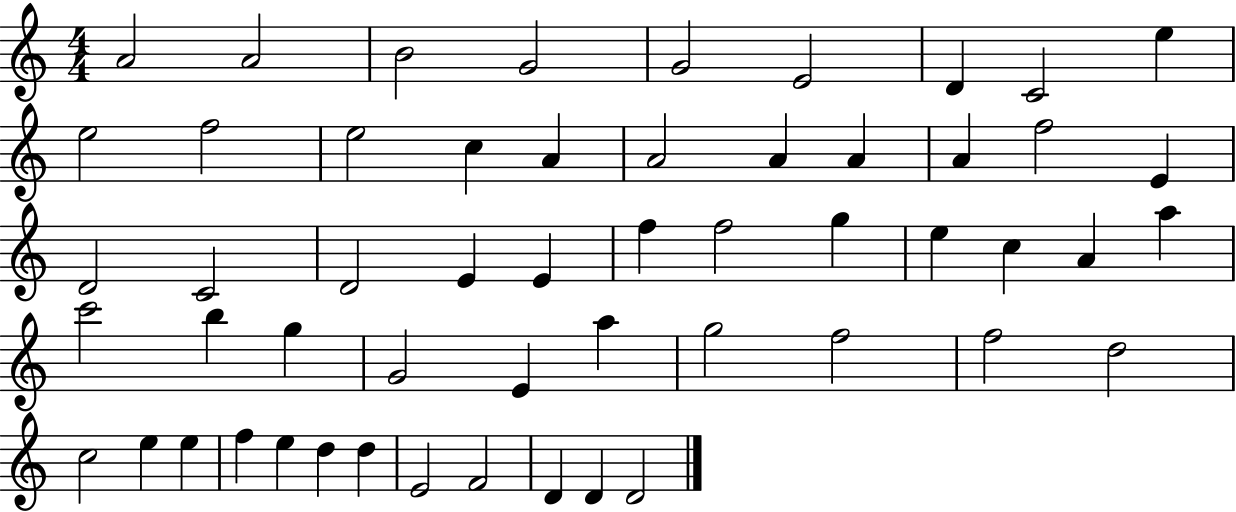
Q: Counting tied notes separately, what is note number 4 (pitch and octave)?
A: G4